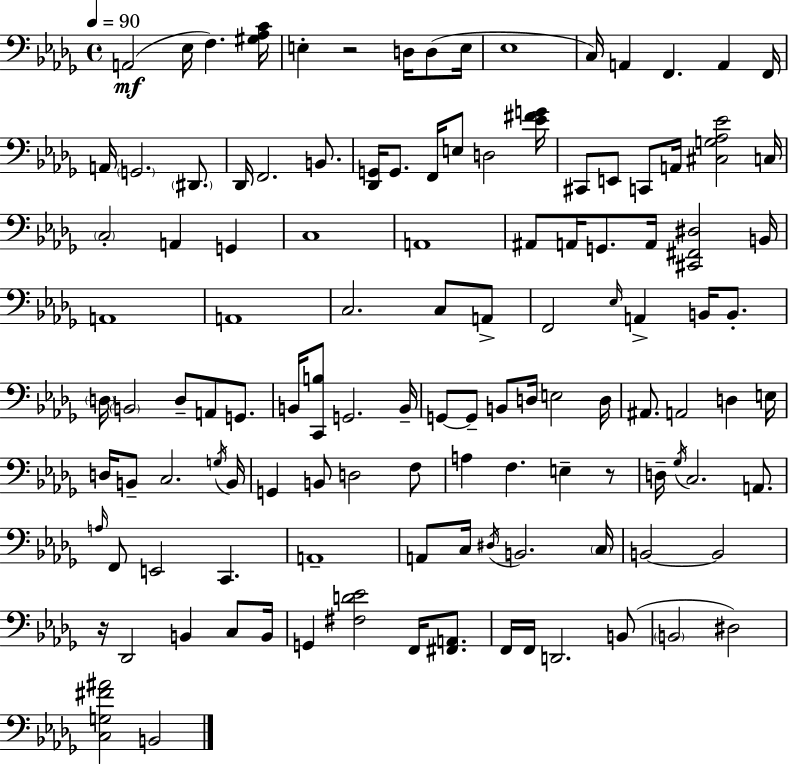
X:1
T:
M:C
L:1/8
Q:1/4=90
K:Bbm clef=bass
(!mf!=A,,4 E,/2 F,3) [^G,_A,C]/2 | .=E,2 z4 =D,/2 (=D, =E,/2 | E,8 | C,/2) =A,,2 F,,3 =A,,2 F,,/2 |
=A,,/2 =G,,6 ^D,,3/2 | D,,/2 F,,6 =B,,3/2 | [D,,=G,,]/2 =G,,3/2 F,,/2 =E, =D,4 [_E^F=G]/2 | ^C,, =E,, =C,, =A,,/2 [^C,=G,_A,_E]4 =C,/2 |
.C,4 =A,,2 =G,,2 | C,8 | =A,,8 | ^A,, =A,,/2 =G,,3/2 =A,,/2 [^C,,^F,,^D,]4 =B,,/2 |
=A,,8 | =A,,8 | C,6 C, !accent!=A,, | F,,4 {E,/2} !accent!=A,,2 =B,,/2 .=B,,3/2 |
=D,/2 =B,,4 !tenuto!=D, =A,, =G,,3/2 | =B,,/2 [C,,=B,] =G,,6 !tenuto!=B,,/2 | =G,,- !tenuto!=G,, =B,, =D,/2 =E,4 =D,/2 | ^A,,3/2 =A,,4 =D,2 =E,/2 |
=D,/2 !tenuto!=B,, C,6 {/=G,/2} =B,,/2 | =G,,2 =B,, =D,4 F, | =A,2 F,3 !tenuto!=E,2 z | !tenuto!=D,/2 {/G,/2} C,6 =A,,3/2 |
{=A,/2} F,, =E,,4 C,,3 | !tenuto!=A,,8 | =A,, C,/2 {/^D,/2} =B,,6 C,/2 | =B,,4- =B,,4 |
z/2 D,,4 =B,,2 C, =B,,/2 | =G,,2 [^F,=DE]4 =F,,/2 [^F,,=A,,]3/2 | F,,/2 F,,/2 =D,,6 (=B,, | =B,,4 ^D,4) |
[C,=G,^F^A]4 =B,,4 |]